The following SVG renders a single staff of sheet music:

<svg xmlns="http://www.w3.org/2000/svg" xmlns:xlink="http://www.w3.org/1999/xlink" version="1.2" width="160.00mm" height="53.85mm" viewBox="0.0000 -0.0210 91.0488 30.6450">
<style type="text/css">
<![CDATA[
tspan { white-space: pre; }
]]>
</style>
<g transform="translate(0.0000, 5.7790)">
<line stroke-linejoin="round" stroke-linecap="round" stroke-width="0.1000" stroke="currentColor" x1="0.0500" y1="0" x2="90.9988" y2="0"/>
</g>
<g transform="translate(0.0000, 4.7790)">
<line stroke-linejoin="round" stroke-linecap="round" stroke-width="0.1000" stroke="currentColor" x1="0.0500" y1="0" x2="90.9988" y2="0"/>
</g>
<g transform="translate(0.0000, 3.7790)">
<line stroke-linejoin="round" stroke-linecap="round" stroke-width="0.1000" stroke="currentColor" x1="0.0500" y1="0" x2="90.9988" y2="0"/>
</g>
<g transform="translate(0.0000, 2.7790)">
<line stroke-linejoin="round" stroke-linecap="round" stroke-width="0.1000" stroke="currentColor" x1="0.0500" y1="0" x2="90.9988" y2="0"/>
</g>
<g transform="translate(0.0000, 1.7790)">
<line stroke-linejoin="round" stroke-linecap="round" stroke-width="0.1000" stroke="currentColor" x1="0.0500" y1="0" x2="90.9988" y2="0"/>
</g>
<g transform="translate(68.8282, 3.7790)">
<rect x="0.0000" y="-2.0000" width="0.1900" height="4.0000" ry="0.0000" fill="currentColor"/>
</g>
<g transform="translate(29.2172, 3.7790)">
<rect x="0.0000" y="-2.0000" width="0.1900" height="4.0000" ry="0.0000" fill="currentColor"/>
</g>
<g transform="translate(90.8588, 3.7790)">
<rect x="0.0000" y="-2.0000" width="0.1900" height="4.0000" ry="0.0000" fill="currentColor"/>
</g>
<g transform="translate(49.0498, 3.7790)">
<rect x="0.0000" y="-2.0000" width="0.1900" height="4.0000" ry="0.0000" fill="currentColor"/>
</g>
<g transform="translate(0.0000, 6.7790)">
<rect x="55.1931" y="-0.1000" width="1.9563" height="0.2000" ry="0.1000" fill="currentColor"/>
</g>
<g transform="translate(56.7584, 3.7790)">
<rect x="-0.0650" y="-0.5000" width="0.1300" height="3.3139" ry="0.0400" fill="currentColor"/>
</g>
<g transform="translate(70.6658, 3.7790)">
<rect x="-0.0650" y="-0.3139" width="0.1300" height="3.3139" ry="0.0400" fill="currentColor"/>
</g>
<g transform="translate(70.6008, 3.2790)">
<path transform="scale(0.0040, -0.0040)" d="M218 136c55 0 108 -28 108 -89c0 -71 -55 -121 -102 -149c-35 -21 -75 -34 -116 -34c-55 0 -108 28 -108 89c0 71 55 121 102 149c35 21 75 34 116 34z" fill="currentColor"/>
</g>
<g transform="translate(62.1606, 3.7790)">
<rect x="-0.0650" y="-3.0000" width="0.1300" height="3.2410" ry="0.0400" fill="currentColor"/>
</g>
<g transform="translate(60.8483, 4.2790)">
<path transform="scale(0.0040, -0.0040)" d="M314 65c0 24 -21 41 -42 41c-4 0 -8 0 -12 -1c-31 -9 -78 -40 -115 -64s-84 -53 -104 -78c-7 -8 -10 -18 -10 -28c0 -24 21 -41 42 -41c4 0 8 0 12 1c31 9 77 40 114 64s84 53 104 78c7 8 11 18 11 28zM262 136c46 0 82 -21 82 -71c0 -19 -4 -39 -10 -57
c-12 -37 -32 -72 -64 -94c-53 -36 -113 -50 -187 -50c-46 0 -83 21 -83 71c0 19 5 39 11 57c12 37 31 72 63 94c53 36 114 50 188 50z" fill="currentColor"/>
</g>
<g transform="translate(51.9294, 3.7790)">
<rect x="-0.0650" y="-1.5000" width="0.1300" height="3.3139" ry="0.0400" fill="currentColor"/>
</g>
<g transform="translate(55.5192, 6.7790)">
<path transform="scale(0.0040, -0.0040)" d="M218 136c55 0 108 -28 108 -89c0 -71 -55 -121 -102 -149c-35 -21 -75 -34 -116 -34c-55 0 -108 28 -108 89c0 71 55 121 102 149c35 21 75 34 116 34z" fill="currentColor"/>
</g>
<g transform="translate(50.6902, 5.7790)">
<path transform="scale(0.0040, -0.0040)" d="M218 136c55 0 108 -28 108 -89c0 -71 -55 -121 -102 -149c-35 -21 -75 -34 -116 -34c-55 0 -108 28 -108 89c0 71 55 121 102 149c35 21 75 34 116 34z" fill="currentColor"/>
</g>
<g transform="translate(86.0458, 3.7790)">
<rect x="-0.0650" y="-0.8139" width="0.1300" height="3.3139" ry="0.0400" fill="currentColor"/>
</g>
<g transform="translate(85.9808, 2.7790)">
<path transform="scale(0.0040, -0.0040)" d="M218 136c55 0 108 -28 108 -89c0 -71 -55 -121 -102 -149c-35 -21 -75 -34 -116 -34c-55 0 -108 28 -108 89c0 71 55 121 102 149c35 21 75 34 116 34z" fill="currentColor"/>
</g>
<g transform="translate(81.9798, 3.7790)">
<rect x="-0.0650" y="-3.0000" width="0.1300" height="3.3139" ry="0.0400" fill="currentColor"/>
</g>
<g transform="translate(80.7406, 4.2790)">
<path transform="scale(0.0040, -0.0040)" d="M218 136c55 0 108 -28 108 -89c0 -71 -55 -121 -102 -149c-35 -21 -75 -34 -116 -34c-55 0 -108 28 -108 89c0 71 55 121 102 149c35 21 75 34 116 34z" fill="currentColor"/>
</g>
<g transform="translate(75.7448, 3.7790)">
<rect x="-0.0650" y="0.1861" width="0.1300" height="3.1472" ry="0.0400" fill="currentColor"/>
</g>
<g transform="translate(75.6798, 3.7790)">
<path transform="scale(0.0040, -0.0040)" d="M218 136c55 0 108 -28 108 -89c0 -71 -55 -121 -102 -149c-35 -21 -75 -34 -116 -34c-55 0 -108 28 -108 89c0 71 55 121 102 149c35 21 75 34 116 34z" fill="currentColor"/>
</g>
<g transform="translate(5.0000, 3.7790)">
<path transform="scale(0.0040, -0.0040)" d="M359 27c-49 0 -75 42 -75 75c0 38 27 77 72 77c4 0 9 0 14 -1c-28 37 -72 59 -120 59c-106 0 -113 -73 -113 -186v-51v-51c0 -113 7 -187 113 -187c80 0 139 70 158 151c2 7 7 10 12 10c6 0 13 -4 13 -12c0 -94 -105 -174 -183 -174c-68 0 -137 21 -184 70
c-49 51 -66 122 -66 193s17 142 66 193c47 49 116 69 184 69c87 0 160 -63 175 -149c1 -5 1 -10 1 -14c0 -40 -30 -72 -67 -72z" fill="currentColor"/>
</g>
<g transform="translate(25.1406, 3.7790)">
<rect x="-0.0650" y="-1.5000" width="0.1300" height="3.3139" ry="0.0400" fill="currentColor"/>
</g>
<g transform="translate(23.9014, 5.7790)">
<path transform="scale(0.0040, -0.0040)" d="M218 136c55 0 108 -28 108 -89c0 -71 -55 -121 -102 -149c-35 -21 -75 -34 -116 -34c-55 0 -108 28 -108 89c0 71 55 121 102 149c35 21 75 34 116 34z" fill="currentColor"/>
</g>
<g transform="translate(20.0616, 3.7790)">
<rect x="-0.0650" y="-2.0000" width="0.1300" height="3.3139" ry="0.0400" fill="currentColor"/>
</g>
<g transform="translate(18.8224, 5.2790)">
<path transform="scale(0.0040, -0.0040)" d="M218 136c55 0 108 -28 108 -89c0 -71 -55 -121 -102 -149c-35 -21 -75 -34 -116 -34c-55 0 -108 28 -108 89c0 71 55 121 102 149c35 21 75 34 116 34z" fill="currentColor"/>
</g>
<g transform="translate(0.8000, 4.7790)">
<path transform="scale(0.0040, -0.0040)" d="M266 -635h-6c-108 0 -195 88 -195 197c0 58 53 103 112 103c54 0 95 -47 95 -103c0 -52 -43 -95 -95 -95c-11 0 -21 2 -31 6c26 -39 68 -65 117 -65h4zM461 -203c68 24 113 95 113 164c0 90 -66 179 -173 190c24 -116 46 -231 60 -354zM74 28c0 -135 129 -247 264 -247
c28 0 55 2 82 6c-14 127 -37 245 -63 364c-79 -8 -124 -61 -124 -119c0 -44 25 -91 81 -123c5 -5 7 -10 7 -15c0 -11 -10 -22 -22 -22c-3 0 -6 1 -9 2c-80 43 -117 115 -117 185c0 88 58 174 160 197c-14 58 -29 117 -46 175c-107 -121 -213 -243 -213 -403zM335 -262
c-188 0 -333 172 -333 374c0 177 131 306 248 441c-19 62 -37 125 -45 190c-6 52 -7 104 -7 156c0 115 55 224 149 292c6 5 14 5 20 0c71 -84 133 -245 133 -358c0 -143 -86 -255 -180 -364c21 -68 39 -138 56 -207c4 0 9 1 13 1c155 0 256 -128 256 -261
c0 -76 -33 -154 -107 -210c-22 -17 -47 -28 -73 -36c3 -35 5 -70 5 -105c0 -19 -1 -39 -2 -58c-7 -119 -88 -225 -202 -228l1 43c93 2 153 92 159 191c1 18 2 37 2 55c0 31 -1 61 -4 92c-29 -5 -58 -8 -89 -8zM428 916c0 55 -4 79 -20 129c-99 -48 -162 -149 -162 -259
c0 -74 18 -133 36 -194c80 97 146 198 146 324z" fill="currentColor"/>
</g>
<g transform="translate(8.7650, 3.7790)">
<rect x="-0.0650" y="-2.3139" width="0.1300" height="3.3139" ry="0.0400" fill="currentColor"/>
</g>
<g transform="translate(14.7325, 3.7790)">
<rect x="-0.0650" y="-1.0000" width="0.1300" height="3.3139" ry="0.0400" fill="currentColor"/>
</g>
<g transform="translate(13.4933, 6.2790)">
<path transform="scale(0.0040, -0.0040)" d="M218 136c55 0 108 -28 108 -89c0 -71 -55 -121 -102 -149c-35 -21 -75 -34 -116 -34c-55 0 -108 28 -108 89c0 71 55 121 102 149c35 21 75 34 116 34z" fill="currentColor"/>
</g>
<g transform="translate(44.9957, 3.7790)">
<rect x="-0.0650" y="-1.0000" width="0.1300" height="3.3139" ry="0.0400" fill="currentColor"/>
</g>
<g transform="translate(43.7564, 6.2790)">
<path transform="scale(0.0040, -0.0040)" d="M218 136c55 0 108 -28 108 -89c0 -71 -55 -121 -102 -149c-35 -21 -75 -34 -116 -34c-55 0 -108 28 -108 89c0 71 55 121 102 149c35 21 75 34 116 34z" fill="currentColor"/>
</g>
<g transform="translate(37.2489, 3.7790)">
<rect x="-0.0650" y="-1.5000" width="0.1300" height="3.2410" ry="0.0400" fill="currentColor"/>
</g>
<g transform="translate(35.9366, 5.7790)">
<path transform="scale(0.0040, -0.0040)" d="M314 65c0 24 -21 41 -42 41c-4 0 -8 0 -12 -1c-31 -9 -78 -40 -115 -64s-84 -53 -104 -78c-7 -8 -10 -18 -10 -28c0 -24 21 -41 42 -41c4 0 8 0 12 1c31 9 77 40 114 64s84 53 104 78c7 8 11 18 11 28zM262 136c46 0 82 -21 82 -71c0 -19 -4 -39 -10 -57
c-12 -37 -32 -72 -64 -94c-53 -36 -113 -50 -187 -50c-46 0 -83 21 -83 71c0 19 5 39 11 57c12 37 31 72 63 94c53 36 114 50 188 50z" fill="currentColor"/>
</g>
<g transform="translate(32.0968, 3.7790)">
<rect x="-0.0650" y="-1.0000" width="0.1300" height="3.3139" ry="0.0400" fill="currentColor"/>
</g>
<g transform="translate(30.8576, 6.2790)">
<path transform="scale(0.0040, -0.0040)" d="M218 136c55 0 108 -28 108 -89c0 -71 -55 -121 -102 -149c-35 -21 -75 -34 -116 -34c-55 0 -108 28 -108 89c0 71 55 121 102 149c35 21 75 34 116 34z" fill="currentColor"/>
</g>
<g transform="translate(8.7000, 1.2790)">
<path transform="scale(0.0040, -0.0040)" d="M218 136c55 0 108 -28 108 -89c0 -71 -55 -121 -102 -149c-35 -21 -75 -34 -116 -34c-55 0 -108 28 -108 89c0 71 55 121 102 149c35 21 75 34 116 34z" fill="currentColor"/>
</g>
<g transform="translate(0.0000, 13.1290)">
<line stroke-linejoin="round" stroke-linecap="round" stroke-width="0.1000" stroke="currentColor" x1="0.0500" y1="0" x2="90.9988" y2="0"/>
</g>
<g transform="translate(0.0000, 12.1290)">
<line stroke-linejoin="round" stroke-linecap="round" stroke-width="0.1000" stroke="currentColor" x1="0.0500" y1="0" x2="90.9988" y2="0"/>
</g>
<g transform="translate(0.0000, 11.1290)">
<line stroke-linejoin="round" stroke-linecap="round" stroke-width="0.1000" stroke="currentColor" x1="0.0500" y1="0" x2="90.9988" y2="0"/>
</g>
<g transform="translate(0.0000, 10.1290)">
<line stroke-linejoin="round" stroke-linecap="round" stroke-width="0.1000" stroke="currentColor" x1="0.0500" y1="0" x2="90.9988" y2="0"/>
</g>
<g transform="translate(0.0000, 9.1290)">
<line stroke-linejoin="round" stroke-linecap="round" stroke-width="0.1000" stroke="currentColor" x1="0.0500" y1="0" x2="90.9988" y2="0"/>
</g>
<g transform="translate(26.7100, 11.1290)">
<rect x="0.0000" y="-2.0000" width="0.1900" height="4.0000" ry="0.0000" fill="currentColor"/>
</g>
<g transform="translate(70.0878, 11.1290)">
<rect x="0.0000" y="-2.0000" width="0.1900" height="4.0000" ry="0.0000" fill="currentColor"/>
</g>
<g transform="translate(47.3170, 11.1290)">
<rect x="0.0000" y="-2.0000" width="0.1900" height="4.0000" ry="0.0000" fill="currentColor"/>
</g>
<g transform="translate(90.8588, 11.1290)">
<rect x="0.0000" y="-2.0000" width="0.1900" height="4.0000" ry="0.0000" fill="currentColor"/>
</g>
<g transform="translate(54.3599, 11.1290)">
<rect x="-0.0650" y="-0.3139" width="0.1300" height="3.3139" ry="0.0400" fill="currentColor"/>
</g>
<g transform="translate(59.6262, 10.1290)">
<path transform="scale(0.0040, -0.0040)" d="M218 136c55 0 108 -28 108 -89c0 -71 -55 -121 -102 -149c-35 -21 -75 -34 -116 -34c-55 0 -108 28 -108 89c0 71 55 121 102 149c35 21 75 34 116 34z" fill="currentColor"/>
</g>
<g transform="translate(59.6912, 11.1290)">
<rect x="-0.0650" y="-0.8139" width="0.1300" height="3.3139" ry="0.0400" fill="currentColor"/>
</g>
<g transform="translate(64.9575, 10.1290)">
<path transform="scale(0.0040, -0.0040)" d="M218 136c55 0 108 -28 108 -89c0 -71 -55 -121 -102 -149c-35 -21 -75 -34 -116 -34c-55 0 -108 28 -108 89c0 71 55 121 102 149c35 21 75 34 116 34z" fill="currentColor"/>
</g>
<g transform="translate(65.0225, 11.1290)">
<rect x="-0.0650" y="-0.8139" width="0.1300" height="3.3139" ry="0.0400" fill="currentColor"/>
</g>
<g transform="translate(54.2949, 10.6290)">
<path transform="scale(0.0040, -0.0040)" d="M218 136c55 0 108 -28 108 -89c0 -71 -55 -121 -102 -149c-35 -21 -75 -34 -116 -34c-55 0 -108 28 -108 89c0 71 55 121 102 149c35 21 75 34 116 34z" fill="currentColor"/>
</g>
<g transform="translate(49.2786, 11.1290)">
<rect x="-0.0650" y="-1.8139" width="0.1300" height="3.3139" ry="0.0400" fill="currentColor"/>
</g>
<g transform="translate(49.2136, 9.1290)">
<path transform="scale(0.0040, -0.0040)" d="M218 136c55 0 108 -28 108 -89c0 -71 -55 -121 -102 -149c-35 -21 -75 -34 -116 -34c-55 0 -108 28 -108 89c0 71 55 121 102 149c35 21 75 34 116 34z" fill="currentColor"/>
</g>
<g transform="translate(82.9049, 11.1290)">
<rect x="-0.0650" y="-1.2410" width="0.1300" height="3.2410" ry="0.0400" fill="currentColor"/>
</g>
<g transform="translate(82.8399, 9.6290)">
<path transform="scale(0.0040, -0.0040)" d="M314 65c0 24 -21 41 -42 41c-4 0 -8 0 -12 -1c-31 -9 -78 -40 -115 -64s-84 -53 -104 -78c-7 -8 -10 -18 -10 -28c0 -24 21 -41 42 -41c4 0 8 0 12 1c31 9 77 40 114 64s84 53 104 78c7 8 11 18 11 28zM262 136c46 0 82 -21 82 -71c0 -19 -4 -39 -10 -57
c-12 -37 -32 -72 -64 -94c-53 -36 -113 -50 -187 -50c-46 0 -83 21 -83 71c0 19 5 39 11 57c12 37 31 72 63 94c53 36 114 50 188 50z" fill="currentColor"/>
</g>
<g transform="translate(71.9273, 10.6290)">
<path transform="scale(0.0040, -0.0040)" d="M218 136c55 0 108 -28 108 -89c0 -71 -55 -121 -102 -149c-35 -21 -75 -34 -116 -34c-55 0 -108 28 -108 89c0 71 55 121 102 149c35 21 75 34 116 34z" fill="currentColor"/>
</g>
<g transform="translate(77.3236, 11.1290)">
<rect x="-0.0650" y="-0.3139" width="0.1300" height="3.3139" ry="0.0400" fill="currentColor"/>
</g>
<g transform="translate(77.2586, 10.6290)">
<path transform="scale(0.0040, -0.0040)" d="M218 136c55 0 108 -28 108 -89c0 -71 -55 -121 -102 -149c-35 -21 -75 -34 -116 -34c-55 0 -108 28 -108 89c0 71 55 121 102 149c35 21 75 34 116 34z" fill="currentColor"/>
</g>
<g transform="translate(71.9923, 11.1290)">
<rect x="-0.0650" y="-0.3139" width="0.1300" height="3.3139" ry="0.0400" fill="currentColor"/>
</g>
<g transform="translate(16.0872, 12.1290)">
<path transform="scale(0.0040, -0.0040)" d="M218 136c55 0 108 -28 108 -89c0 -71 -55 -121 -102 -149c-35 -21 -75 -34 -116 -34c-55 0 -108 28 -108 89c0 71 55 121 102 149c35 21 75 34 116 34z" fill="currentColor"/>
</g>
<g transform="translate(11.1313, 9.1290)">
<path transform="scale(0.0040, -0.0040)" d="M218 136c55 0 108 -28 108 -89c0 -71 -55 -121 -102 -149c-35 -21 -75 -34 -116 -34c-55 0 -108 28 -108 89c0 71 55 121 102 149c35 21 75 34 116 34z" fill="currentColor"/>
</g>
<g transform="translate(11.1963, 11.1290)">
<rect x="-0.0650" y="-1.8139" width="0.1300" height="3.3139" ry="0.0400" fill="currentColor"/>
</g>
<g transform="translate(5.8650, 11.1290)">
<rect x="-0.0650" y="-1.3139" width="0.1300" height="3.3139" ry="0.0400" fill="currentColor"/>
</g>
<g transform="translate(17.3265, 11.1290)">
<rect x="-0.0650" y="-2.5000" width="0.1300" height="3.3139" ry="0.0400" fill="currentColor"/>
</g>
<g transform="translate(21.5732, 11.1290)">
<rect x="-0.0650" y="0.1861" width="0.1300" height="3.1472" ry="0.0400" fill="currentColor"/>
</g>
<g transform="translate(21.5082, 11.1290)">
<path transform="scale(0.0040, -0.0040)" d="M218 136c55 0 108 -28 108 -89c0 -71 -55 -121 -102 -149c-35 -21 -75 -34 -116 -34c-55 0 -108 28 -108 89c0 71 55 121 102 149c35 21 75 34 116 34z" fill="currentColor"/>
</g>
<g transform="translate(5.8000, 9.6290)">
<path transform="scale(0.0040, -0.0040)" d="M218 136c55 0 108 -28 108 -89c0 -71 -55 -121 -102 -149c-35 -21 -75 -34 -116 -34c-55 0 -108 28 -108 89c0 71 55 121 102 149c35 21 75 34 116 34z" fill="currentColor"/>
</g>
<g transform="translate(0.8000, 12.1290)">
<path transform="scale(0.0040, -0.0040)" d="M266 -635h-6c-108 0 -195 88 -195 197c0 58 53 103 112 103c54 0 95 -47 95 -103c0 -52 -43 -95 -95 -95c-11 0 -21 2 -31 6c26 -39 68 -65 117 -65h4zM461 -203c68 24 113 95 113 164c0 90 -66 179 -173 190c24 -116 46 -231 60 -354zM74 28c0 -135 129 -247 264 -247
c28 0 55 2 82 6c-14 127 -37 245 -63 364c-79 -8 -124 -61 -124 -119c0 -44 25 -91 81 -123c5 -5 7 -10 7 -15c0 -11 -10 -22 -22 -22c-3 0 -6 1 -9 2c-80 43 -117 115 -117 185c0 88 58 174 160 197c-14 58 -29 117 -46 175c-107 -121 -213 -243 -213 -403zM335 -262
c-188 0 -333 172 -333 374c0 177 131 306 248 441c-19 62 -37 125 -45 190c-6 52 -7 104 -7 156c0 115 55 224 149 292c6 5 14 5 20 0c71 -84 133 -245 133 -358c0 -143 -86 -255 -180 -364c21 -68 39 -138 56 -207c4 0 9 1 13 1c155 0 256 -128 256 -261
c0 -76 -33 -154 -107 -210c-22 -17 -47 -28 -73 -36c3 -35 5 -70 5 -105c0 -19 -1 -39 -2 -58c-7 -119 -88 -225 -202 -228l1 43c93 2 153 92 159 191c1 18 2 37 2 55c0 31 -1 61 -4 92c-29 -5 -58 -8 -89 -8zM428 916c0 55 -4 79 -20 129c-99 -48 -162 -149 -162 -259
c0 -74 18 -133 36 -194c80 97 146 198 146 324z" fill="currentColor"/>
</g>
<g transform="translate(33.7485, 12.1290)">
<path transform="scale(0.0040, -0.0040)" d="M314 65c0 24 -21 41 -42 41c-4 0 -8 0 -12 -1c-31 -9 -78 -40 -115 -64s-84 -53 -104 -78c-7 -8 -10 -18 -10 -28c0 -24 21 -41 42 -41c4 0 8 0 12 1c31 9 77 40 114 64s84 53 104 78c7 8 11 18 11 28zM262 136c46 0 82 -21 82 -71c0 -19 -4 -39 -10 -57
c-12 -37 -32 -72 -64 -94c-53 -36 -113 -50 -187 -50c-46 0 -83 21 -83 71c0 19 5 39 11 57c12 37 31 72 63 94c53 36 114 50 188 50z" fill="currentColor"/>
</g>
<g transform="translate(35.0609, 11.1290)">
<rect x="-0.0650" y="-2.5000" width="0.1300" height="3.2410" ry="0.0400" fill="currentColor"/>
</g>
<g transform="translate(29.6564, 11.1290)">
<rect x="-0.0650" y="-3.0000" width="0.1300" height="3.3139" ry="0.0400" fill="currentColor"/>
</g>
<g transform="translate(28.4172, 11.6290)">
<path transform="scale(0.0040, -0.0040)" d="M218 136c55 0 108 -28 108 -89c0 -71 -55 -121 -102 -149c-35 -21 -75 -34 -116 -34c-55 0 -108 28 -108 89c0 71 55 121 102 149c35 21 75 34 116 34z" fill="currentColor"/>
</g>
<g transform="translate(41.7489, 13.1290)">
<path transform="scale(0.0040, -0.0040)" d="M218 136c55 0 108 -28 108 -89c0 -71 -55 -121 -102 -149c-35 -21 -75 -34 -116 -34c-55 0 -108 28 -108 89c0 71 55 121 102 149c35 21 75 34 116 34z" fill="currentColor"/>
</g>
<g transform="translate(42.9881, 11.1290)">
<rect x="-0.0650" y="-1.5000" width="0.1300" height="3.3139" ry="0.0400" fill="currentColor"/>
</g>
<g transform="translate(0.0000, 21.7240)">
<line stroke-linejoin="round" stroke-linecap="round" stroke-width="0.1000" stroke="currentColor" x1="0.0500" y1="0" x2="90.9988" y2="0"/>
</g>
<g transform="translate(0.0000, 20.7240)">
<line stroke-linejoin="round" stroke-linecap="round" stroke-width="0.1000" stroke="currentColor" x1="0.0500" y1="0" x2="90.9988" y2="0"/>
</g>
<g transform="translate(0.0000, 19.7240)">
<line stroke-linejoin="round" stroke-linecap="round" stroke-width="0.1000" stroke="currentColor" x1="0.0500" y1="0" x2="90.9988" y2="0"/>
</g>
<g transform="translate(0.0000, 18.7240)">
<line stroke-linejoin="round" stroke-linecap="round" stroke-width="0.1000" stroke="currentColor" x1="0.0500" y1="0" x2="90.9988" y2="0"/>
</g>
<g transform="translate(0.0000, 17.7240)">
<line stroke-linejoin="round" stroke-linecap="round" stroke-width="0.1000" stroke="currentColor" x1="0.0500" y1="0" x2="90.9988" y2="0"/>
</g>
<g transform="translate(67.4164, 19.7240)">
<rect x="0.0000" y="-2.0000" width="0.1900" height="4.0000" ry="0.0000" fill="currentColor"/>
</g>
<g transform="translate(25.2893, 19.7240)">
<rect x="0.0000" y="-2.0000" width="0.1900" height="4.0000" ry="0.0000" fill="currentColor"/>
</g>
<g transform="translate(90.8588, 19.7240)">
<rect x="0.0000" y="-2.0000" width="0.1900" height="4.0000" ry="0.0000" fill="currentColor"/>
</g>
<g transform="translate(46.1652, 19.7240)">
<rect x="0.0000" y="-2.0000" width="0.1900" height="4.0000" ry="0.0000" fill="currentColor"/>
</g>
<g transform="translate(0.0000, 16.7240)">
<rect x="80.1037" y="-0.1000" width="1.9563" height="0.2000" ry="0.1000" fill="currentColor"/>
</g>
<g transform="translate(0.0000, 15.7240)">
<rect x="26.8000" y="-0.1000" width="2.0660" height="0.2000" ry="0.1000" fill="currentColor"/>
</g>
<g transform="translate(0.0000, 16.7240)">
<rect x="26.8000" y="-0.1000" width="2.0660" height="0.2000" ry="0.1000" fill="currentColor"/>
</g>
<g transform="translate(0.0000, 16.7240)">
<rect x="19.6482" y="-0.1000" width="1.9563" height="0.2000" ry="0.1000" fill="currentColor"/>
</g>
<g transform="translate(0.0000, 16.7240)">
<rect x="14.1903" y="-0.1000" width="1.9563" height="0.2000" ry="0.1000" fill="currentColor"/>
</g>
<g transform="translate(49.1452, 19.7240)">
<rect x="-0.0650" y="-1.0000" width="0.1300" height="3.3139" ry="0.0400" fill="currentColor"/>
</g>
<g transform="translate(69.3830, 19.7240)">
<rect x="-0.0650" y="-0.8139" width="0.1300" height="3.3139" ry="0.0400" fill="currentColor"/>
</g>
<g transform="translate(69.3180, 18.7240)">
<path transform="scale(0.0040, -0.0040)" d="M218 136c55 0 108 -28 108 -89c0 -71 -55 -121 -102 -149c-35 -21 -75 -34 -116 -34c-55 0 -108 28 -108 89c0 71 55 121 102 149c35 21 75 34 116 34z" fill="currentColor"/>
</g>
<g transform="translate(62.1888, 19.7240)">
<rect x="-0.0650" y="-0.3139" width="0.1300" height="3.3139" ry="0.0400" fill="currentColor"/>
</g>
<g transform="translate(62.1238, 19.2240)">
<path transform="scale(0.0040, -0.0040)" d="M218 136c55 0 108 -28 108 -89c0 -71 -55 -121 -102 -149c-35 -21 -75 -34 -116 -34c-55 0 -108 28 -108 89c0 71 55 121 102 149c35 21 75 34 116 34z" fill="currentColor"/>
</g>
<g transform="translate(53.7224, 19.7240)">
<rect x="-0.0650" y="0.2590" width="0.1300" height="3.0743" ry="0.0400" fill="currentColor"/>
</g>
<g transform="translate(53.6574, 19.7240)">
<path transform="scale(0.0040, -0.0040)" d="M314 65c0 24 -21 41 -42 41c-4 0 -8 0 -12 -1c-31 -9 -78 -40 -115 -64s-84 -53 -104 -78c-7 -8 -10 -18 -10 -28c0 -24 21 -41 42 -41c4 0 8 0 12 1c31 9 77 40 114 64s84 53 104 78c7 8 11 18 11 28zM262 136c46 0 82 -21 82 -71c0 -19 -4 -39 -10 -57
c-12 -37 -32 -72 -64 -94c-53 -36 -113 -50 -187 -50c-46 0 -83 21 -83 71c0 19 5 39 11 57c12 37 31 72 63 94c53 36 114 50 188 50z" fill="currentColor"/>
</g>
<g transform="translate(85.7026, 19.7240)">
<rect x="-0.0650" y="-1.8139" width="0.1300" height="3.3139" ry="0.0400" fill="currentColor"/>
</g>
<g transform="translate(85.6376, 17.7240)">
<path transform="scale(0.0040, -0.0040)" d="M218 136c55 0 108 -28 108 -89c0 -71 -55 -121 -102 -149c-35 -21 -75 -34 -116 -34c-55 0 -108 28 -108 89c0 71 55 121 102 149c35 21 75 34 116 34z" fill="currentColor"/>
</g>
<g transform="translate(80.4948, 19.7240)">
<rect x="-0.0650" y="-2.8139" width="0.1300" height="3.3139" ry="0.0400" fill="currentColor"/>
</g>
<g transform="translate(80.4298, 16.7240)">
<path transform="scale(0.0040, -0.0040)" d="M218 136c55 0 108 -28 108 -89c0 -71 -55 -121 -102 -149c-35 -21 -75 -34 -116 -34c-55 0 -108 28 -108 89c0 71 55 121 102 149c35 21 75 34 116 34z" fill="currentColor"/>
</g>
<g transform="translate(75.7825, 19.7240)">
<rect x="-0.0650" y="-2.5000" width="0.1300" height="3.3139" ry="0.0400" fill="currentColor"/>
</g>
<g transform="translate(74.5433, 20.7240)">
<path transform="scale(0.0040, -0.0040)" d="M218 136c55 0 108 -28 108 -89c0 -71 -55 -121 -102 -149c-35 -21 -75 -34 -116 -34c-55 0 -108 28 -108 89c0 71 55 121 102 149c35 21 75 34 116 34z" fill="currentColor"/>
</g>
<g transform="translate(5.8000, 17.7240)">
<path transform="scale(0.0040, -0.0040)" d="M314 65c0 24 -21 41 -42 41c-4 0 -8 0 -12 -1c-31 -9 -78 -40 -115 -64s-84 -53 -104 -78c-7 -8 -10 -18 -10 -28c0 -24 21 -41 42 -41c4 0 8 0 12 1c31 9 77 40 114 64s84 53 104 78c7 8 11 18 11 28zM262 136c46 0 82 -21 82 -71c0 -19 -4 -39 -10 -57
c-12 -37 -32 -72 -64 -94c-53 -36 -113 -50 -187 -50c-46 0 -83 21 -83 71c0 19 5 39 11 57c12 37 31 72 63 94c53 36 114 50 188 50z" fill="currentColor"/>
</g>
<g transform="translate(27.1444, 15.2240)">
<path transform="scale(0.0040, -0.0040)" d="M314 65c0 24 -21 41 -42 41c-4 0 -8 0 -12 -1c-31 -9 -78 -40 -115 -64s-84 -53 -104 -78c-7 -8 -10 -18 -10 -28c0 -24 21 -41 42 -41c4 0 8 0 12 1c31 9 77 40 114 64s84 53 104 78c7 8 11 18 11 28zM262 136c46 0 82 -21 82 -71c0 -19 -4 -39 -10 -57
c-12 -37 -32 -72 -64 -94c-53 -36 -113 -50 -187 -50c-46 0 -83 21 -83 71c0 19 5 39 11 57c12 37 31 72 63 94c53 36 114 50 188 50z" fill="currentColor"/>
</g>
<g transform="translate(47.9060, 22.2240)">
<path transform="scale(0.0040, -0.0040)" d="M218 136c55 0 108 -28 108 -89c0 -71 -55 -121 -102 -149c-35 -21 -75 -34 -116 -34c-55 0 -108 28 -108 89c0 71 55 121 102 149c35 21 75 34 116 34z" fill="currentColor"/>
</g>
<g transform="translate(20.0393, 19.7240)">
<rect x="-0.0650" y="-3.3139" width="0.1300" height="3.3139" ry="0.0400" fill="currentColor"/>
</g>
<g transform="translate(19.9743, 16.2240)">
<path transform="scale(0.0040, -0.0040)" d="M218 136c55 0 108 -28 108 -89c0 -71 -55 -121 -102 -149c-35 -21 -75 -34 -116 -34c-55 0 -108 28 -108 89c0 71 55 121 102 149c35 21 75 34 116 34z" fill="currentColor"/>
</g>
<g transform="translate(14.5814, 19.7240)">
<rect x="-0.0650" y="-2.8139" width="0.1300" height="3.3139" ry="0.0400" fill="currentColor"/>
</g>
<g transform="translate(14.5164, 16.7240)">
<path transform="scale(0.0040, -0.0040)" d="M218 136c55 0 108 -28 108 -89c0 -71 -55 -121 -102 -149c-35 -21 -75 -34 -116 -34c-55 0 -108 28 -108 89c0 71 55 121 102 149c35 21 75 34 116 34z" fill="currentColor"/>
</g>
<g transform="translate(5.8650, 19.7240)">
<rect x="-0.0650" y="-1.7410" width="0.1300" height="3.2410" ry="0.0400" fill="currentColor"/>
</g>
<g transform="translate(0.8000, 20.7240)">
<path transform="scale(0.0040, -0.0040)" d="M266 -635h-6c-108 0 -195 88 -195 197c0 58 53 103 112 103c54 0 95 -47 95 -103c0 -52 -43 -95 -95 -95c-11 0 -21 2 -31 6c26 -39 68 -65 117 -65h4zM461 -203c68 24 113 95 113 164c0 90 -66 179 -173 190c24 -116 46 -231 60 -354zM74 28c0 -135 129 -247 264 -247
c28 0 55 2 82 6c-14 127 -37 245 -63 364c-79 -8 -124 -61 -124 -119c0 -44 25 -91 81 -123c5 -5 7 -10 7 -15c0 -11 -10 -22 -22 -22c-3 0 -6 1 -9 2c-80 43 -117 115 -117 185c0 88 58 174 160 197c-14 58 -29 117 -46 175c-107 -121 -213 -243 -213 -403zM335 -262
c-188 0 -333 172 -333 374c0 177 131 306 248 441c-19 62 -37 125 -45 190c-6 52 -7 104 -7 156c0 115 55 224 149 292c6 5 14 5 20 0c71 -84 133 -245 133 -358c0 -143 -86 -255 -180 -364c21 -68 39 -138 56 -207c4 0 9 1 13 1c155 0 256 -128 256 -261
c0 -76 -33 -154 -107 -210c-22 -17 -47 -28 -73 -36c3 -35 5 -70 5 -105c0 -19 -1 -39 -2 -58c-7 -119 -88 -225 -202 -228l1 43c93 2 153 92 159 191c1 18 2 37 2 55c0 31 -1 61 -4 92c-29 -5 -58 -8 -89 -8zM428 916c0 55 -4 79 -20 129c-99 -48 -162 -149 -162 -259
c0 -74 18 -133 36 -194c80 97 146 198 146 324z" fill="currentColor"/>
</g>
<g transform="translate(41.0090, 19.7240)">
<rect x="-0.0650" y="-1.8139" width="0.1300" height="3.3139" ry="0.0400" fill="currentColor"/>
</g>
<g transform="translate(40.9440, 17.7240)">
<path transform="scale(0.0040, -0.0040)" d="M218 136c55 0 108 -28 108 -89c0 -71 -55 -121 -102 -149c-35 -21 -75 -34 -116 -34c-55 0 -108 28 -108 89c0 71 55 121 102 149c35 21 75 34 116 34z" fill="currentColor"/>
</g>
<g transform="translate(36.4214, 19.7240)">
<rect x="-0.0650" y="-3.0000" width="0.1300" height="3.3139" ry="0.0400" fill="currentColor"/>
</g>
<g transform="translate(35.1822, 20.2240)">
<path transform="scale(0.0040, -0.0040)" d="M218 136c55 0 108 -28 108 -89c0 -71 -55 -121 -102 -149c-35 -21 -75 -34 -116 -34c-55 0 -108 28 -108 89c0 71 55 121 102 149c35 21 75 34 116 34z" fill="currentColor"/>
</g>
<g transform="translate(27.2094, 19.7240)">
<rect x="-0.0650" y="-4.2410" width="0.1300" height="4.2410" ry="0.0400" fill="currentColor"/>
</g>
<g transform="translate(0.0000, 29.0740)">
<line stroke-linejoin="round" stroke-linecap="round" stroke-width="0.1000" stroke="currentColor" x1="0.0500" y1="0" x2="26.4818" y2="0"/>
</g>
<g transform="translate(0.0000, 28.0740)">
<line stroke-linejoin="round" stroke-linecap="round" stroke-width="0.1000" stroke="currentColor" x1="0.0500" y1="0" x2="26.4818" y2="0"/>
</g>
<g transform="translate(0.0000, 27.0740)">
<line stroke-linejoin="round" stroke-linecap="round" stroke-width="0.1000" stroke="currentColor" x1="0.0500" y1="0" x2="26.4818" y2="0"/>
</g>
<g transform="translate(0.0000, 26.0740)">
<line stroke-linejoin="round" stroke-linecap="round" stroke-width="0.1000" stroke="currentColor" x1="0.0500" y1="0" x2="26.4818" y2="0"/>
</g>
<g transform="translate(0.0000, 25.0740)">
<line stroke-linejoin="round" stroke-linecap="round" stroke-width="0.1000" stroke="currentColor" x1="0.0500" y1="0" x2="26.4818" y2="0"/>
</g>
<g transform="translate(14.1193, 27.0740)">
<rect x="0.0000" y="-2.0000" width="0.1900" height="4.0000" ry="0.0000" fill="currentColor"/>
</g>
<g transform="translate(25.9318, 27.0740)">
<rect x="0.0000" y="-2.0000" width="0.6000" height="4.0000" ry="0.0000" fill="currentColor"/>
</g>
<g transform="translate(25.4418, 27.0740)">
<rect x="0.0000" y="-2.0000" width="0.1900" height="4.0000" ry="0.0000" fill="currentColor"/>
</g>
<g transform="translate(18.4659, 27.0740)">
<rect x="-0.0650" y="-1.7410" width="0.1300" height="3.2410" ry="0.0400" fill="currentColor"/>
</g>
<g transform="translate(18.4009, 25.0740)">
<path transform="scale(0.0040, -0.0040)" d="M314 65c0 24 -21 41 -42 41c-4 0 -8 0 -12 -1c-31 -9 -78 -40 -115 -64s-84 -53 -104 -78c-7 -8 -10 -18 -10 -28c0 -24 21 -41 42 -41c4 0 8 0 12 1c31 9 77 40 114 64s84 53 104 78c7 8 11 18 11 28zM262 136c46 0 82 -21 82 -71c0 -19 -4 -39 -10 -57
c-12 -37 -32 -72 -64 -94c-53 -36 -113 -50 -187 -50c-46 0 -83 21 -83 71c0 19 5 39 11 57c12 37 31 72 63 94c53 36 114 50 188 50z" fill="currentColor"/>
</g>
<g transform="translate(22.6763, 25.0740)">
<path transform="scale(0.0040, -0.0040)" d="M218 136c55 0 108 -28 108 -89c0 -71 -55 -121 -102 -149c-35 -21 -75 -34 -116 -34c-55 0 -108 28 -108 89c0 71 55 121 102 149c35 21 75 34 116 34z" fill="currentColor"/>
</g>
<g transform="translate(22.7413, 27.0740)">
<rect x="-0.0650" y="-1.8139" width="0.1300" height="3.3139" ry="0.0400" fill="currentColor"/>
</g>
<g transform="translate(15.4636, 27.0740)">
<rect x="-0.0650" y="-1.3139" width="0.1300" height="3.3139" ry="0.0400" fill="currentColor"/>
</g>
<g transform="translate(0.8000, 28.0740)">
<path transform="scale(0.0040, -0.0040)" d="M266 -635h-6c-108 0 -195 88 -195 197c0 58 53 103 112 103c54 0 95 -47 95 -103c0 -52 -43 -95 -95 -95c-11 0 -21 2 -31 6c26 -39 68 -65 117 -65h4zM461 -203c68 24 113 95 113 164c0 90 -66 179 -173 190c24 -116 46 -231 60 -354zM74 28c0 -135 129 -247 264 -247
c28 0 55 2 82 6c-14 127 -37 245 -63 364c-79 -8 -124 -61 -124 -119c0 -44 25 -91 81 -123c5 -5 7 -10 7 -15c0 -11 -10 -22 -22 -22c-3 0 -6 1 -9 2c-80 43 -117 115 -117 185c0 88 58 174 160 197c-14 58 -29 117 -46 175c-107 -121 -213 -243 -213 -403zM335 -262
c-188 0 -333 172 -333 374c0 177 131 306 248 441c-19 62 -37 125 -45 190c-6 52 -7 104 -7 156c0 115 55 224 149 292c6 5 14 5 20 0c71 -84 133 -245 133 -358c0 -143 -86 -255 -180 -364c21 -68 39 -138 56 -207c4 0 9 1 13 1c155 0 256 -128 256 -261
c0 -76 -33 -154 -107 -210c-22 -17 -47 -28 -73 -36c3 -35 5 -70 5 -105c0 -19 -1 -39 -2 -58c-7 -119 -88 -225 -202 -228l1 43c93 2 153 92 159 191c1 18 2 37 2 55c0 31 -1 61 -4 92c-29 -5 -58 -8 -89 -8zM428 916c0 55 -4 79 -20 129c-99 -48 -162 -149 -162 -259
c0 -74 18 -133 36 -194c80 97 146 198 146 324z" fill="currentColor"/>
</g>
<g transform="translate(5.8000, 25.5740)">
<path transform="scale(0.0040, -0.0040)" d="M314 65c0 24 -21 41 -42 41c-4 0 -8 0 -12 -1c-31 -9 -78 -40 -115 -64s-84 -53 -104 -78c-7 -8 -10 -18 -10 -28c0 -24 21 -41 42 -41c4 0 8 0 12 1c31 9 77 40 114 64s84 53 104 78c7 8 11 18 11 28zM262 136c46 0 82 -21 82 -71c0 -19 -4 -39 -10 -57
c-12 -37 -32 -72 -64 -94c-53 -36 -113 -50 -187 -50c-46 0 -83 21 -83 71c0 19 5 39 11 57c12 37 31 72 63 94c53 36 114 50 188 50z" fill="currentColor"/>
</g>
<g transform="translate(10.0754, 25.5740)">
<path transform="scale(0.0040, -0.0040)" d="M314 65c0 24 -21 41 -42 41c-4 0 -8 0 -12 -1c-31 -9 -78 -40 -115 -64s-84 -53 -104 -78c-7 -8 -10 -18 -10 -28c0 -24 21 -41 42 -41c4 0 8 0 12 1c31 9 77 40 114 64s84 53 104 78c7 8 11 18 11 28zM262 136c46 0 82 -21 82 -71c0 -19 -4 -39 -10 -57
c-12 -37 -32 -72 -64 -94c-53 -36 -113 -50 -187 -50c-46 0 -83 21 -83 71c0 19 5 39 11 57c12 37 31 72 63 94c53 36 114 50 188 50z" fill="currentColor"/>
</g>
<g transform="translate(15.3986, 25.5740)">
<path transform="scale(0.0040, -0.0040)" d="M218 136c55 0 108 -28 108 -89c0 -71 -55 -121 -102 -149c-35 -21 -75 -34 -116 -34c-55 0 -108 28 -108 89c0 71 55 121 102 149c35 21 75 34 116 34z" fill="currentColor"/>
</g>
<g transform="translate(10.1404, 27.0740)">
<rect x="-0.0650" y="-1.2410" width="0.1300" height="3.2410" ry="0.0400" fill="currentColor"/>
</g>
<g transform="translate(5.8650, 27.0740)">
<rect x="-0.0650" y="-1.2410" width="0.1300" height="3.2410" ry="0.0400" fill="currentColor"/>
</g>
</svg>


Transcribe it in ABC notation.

X:1
T:
M:C
L:1/8
K:C
g2 D2 F2 E2 | D2 E4 D2 | E2 C2 A4 | c2 B2 A2 d2 |
e2 f2 G2 B2 | A2 G4 E2 | f2 c2 d2 d2 | c2 c2 e4 |
f4 a2 b2 | d'4 A2 f2 | D2 B4 c2 | d2 G2 a2 f2 |
e4 e4 | e2 f4 f2 |]